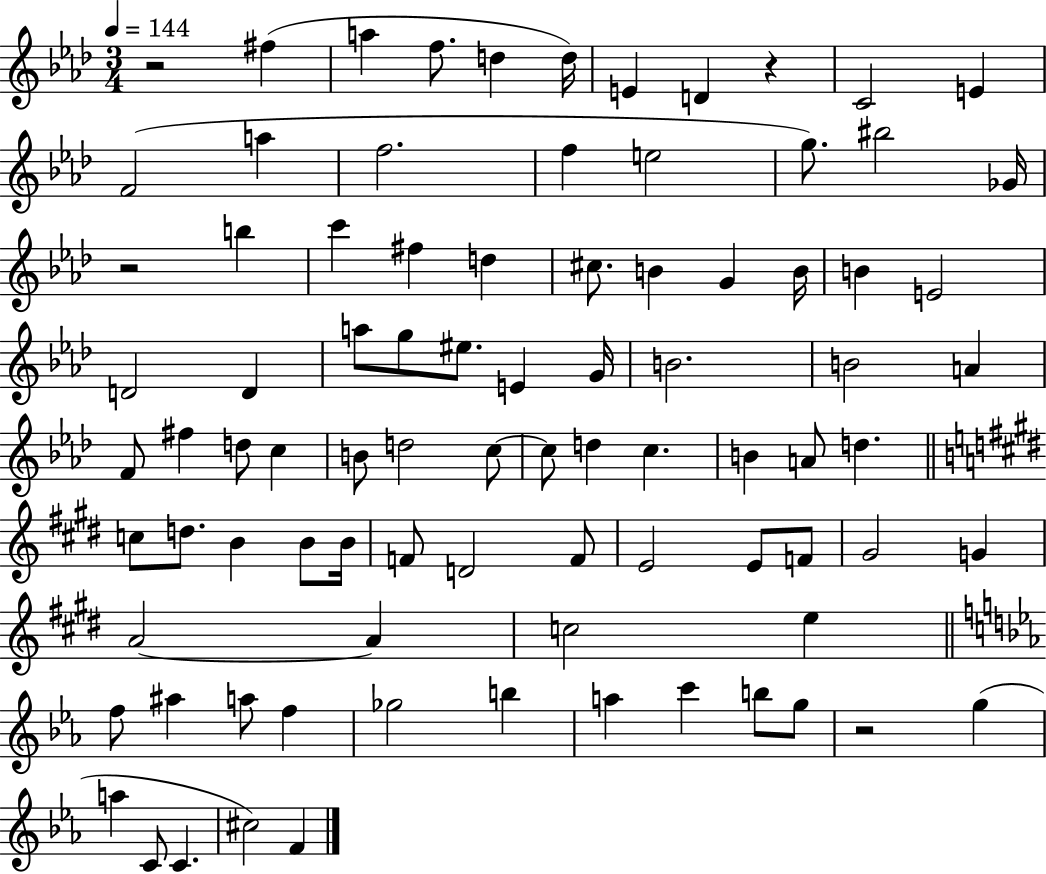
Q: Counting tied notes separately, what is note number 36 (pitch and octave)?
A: B4